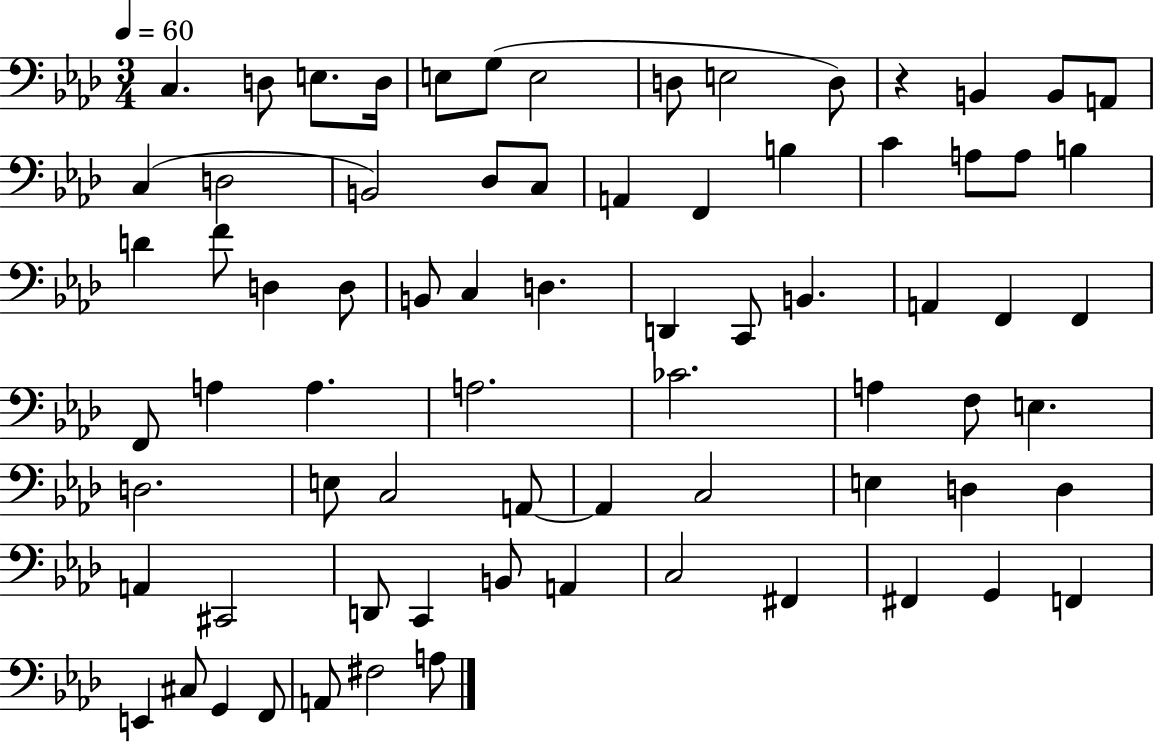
{
  \clef bass
  \numericTimeSignature
  \time 3/4
  \key aes \major
  \tempo 4 = 60
  c4. d8 e8. d16 | e8 g8( e2 | d8 e2 d8) | r4 b,4 b,8 a,8 | \break c4( d2 | b,2) des8 c8 | a,4 f,4 b4 | c'4 a8 a8 b4 | \break d'4 f'8 d4 d8 | b,8 c4 d4. | d,4 c,8 b,4. | a,4 f,4 f,4 | \break f,8 a4 a4. | a2. | ces'2. | a4 f8 e4. | \break d2. | e8 c2 a,8~ | a,4 c2 | e4 d4 d4 | \break a,4 cis,2 | d,8 c,4 b,8 a,4 | c2 fis,4 | fis,4 g,4 f,4 | \break e,4 cis8 g,4 f,8 | a,8 fis2 a8 | \bar "|."
}